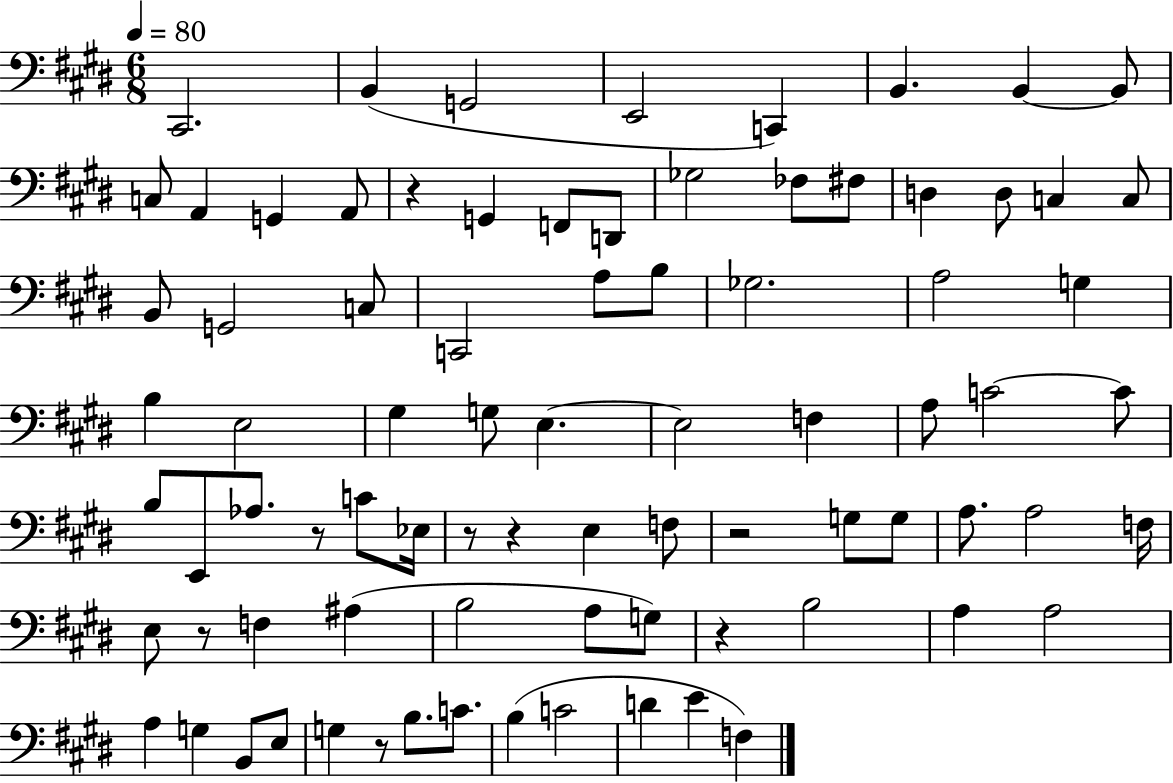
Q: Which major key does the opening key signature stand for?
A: E major